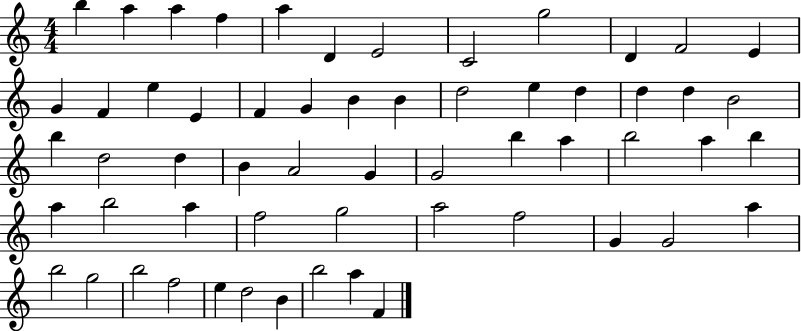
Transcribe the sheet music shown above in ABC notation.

X:1
T:
M:4/4
L:1/8
K:C
b2 a2 a2 f2 | a2 D2 E4 | C4 g4 | D2 F4 E2 |
G2 F2 e2 E2 | F2 G2 B2 B2 | d4 e2 d2 | d2 d2 B4 |
b2 d4 d2 | B2 A4 G2 | G4 b2 a2 | b4 a2 b2 |
a2 b4 a2 | f4 g4 | a4 f4 | G2 G4 a2 |
b4 g4 | b4 f4 | e2 d4 B2 | b4 a2 F2 |]